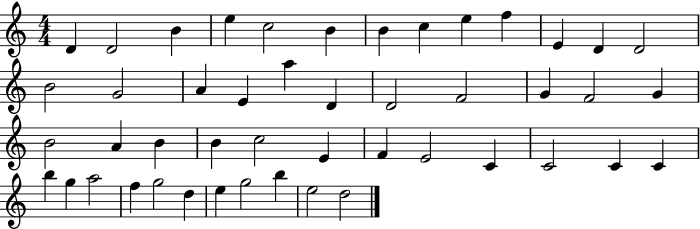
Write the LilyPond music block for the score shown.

{
  \clef treble
  \numericTimeSignature
  \time 4/4
  \key c \major
  d'4 d'2 b'4 | e''4 c''2 b'4 | b'4 c''4 e''4 f''4 | e'4 d'4 d'2 | \break b'2 g'2 | a'4 e'4 a''4 d'4 | d'2 f'2 | g'4 f'2 g'4 | \break b'2 a'4 b'4 | b'4 c''2 e'4 | f'4 e'2 c'4 | c'2 c'4 c'4 | \break b''4 g''4 a''2 | f''4 g''2 d''4 | e''4 g''2 b''4 | e''2 d''2 | \break \bar "|."
}